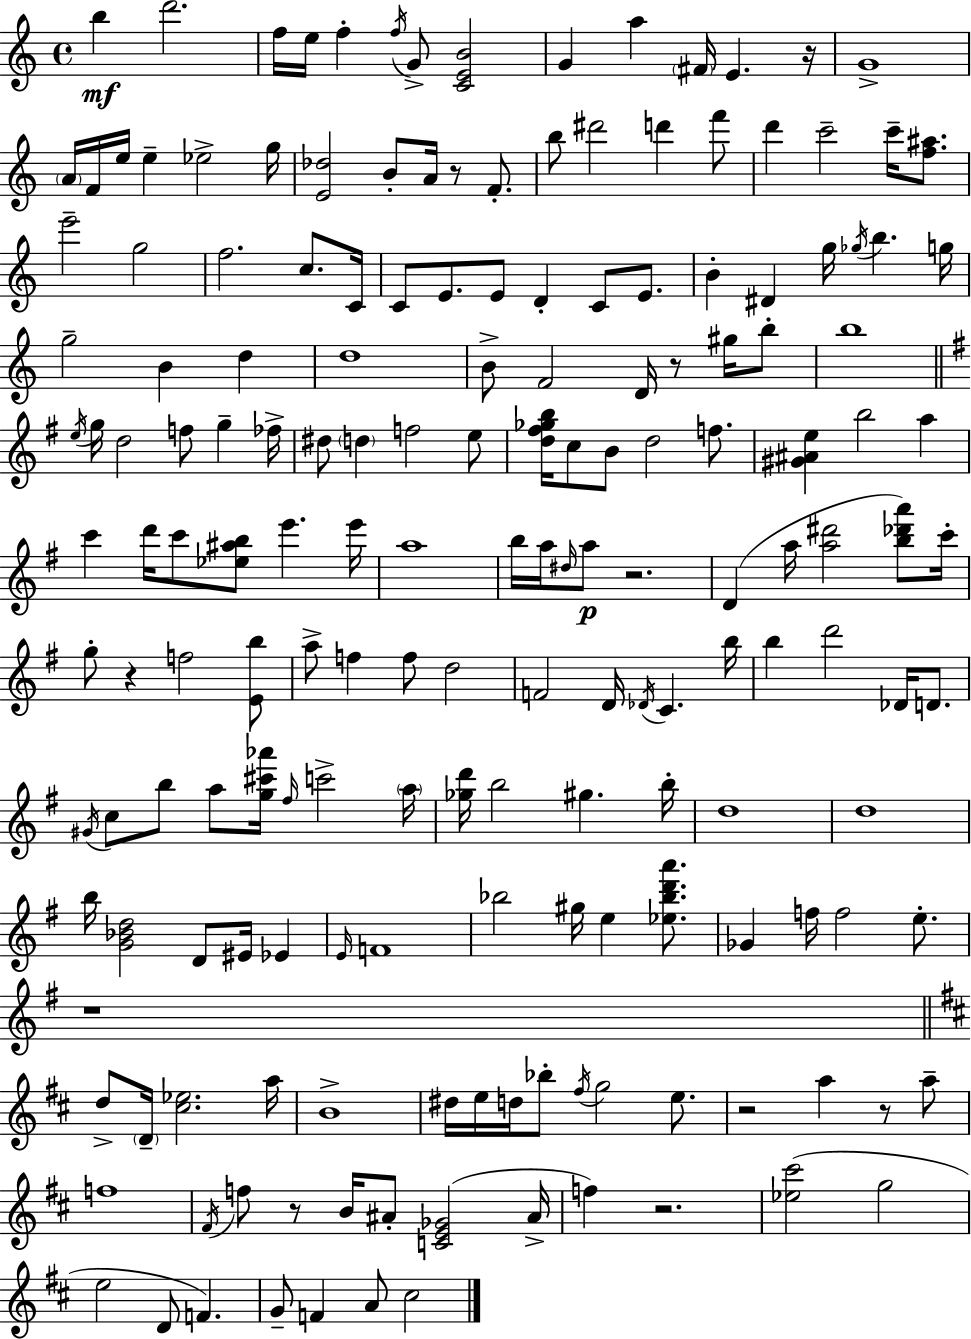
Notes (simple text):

B5/q D6/h. F5/s E5/s F5/q {F5/s} G4/e [C4,E4,B4]/h G4/q A5/q F#4/s E4/q. R/s G4/w A4/s F4/s E5/s E5/q Eb5/h G5/s [E4,Db5]/h B4/e A4/s R/e F4/e. B5/e D#6/h D6/q F6/e D6/q C6/h C6/s [F5,A#5]/e. E6/h G5/h F5/h. C5/e. C4/s C4/e E4/e. E4/e D4/q C4/e E4/e. B4/q D#4/q G5/s {Gb5/s} B5/q. G5/s G5/h B4/q D5/q D5/w B4/e F4/h D4/s R/e G#5/s B5/e B5/w {E5/s} G5/s D5/h F5/e G5/q Fb5/s D#5/e D5/q F5/h E5/e [D5,F#5,Gb5,B5]/s C5/e B4/e D5/h F5/e. [G#4,A#4,E5]/q B5/h A5/q C6/q D6/s C6/e [Eb5,A#5,B5]/e E6/q. E6/s A5/w B5/s A5/s {D#5/s} A5/e R/h. D4/q A5/s [A5,D#6]/h [B5,Db6,A6]/e C6/s G5/e R/q F5/h [E4,B5]/e A5/e F5/q F5/e D5/h F4/h D4/s {Db4/s} C4/q. B5/s B5/q D6/h Db4/s D4/e. {G#4/s} C5/e B5/e A5/e [G5,C#6,Ab6]/s {F#5/s} C6/h A5/s [Gb5,D6]/s B5/h G#5/q. B5/s D5/w D5/w B5/s [G4,Bb4,D5]/h D4/e E#4/s Eb4/q {E4/s} F4/w Bb5/h G#5/s E5/q [Eb5,Bb5,D6,A6]/e. Gb4/q F5/s F5/h E5/e. R/w D5/e D4/s [C#5,Eb5]/h. A5/s B4/w D#5/s E5/s D5/s Bb5/e {F#5/s} G5/h E5/e. R/h A5/q R/e A5/e F5/w {F#4/s} F5/e R/e B4/s A#4/e [C4,E4,Gb4]/h A#4/s F5/q R/h. [Eb5,C#6]/h G5/h E5/h D4/e F4/q. G4/e F4/q A4/e C#5/h